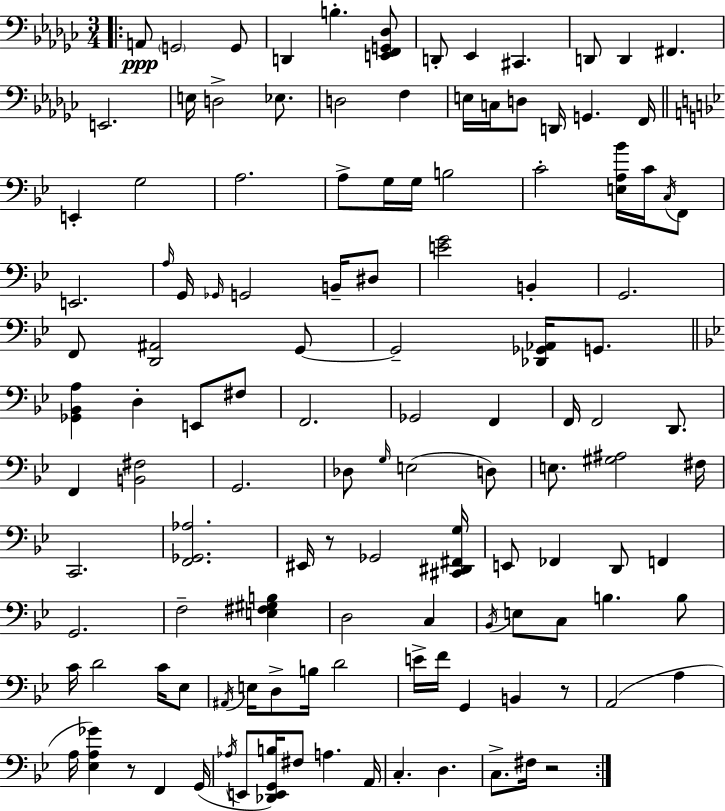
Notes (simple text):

A2/e G2/h G2/e D2/q B3/q. [E2,F2,G2,Db3]/e D2/e Eb2/q C#2/q. D2/e D2/q F#2/q. E2/h. E3/s D3/h Eb3/e. D3/h F3/q E3/s C3/s D3/e D2/s G2/q. F2/s E2/q G3/h A3/h. A3/e G3/s G3/s B3/h C4/h [E3,A3,Bb4]/s C4/s {C3/s} F2/e E2/h. {A3/s} G2/s {Gb2/s} G2/h B2/s D#3/e [E4,G4]/h B2/q G2/h. F2/e [D2,A#2]/h G2/e G2/h [Db2,Gb2,Ab2]/s G2/e. [Gb2,Bb2,A3]/q D3/q E2/e F#3/e F2/h. Gb2/h F2/q F2/s F2/h D2/e. F2/q [B2,F#3]/h G2/h. Db3/e {G3/s} E3/h D3/e E3/e. [G#3,A#3]/h F#3/s C2/h. [F2,Gb2,Ab3]/h. E#2/s R/e Gb2/h [C#2,D#2,F#2,G3]/s E2/e Fb2/q D2/e F2/q G2/h. F3/h [E3,F#3,G#3,B3]/q D3/h C3/q {Bb2/s} E3/e C3/e B3/q. B3/e C4/s D4/h C4/s Eb3/e {A#2/s} E3/s D3/e B3/s D4/h E4/s F4/s G2/q B2/q R/e A2/h A3/q A3/s [Eb3,A3,Gb4]/q R/e F2/q G2/s {Ab3/s} E2/e [Db2,E2,G2,B3]/s F#3/e A3/q. A2/s C3/q. D3/q. C3/e. F#3/s R/h